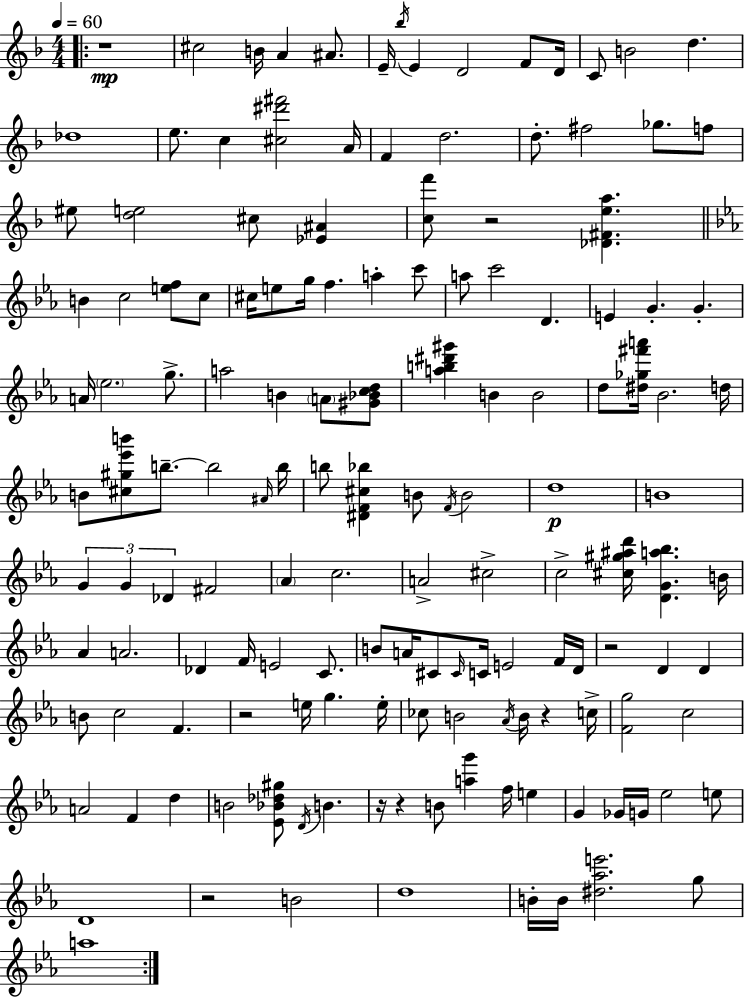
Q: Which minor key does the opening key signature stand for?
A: D minor